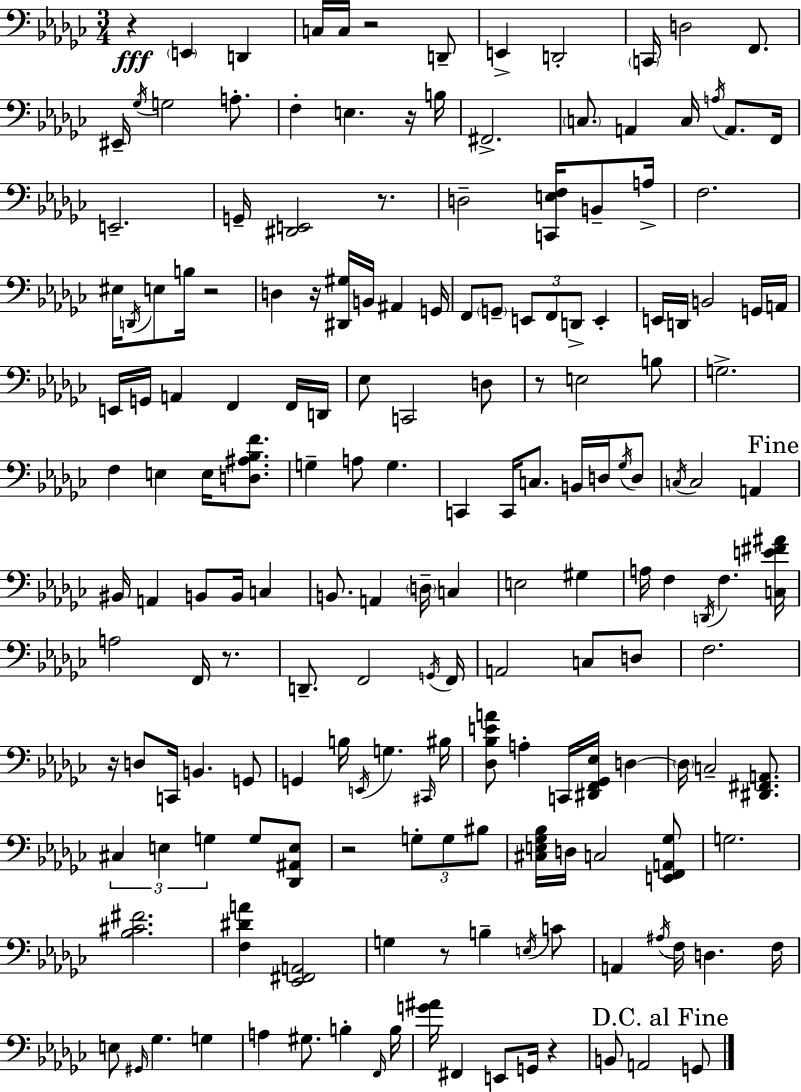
{
  \clef bass
  \numericTimeSignature
  \time 3/4
  \key ees \minor
  r4\fff \parenthesize e,4 d,4 | c16 c16 r2 d,8-- | e,4-> d,2-. | \parenthesize c,16 d2 f,8. | \break eis,16-- \acciaccatura { ges16 } g2 a8.-. | f4-. e4. r16 b16 | fis,2.-> | \parenthesize c8. a,4 c16 \acciaccatura { a16 } a,8. f,16 | \break e,2.-- | g,16-- <dis, e,>2 r8. | d2-- <c, e f>16 b,8-- a16-> | f2. | \break eis16 \acciaccatura { d,16 } e8 b16 r2 | d4 r16 <dis, gis>16 b,16 ais,4 g,16 | f,8 \parenthesize g,8-- \tuplet 3/2 { e,8 f,8 d,8-> } e,4-. | e,16 d,16 b,2 g,16 a,16 | \break e,16 g,16 a,4 f,4 f,16 d,16 | ees8 c,2 d8 | r8 e2 b8 | g2.-> | \break f4 e4 e16 <d ais bes f'>8. | g4-- a8 g4. | c,4 c,16 c8. b,16 d16 \acciaccatura { ges16 } d8 | \acciaccatura { c16 } c2 a,4 | \break \once \override Score.RehearsalMark.break-visibility = #begin-of-line-invisible \once \override Score.RehearsalMark.self-alignment-X = #RIGHT \mark "Fine" bis,16 a,4 b,8 b,16 c4 | b,8. a,4 \parenthesize d16-- c4 | e2 gis4 | a16 f4 \acciaccatura { d,16 } f4. <c e' fis' ais'>16 | \break a2 f,16 r8. | d,8.-- f,2 \acciaccatura { g,16 } f,16 | a,2 c8 d8 | f2. | \break r16 d8 c,16 b,4. g,8 | g,4 b16 \acciaccatura { e,16 } g4. \grace { cis,16 } bis16 | <des bes e' a'>8 a4-. c,16 <dis, f, ges, ees>16 d4~ | \parenthesize d16 c2-- <dis, fis, a,>8. | \break \tuplet 3/2 { cis4 e4 g4 } g8 <des, ais, e>8 | r2 \tuplet 3/2 { g8-. g8 bis8 } | <cis e ges bes>16 d16 c2 <e, f, a, ges>8 | g2. | \break <bes cis' fis'>2. | <f dis' a'>4 <ees, fis, a,>2 | g4 r8 b4-- \acciaccatura { e16 } c'8 | a,4 \acciaccatura { ais16 } f16 d4. f16 | \break e8 \grace { gis,16 } ges4. g4 | a4 gis8. b4-. \grace { f,16 } b16 | <g' ais'>16 fis,4 e,8 g,16 r4 | b,8 a,2 g,8 | \break \once \override Score.RehearsalMark.break-visibility = #begin-of-line-invisible \once \override Score.RehearsalMark.self-alignment-X = #RIGHT \mark "D.C. al Fine" \bar "|."
}